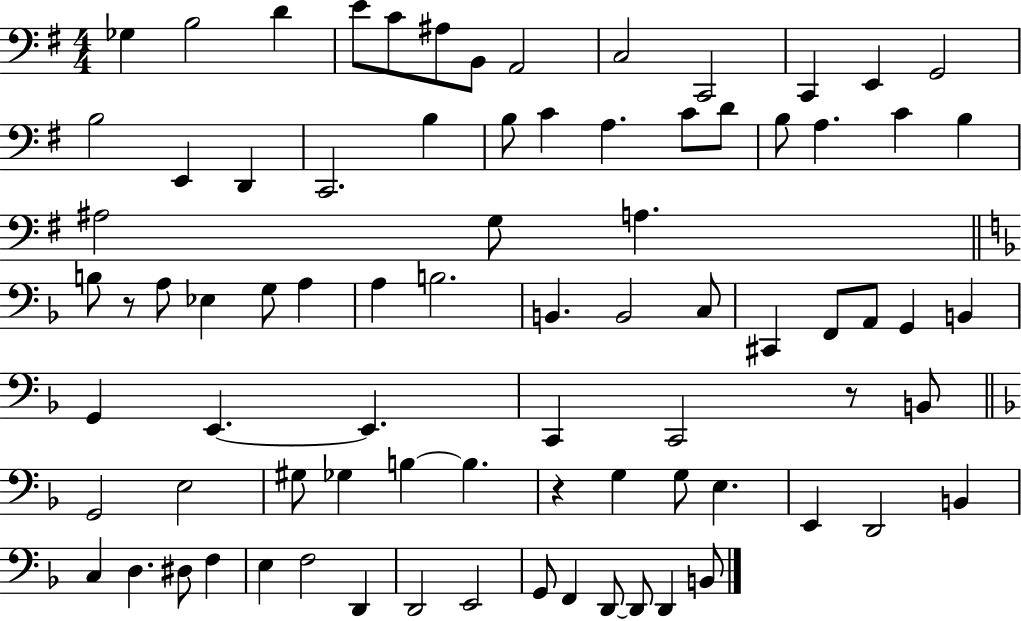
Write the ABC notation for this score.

X:1
T:
M:4/4
L:1/8
K:G clef=bass
_G,2 B,4 D2 | E C ^A, B,, =A,,4 | C,4 C,,4 | C,,2 E,,2 G,,4 |
B,4 E,,2 D,,2 | C,,6 B,2 | B, C2 A,3 C D | B, A,3 C2 B,2 |
^A,4 G, =A,3 ||
K:Dm clef=bass
=B, z A, _E,2 G, A,2 | A,2 =B,6 | =B,,3 =B,,4 C, | ^C,,2 F,, A,, G,,2 =B,,2 |
G,,2 E,,3- E,,3 | C,,2 C,,4 z =B,, ||
K:F clef=bass
G,,4 E,4 | ^G, _G,2 =B,2- =B,3 | z2 G,2 G, E,3 | E,,2 D,,4 =B,,2 |
C,2 D,3 ^D, F,2 | E,2 F,4 D,,2 | D,,4 E,,4 | G,, F,,2 D,,- D,, D,,2 =B,, |]